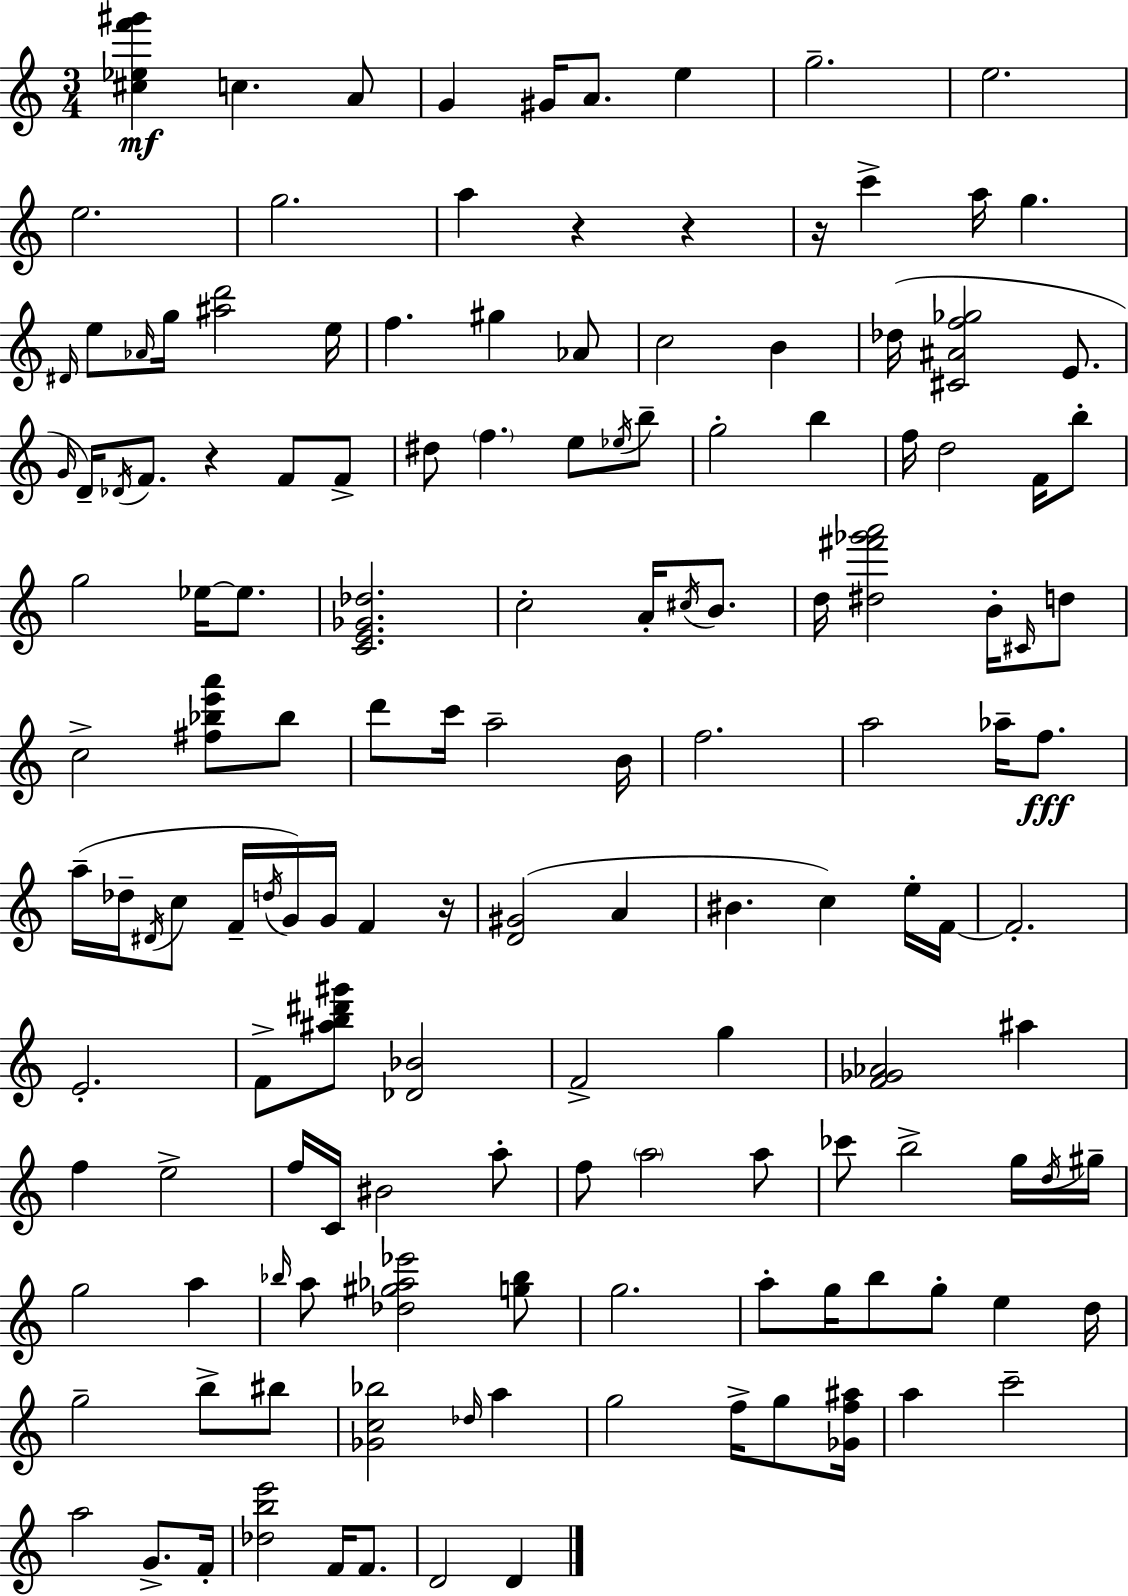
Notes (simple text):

[C#5,Eb5,F6,G#6]/q C5/q. A4/e G4/q G#4/s A4/e. E5/q G5/h. E5/h. E5/h. G5/h. A5/q R/q R/q R/s C6/q A5/s G5/q. {D#4/s} E5/e {Ab4/s} G5/s [A#5,D6]/h E5/s F5/q. G#5/q Ab4/e C5/h B4/q Db5/s [C#4,A#4,F5,Gb5]/h E4/e. {G4/s} D4/s {Db4/s} F4/e. R/q F4/e F4/e D#5/e F5/q. E5/e {Eb5/s} B5/e G5/h B5/q F5/s D5/h F4/s B5/e G5/h Eb5/s Eb5/e. [C4,E4,Gb4,Db5]/h. C5/h A4/s {C#5/s} B4/e. D5/s [D#5,F#6,Gb6,A6]/h B4/s {C#4/s} D5/e C5/h [F#5,Bb5,E6,A6]/e Bb5/e D6/e C6/s A5/h B4/s F5/h. A5/h Ab5/s F5/e. A5/s Db5/s {D#4/s} C5/e F4/s {D5/s} G4/s G4/s F4/q R/s [D4,G#4]/h A4/q B#4/q. C5/q E5/s F4/s F4/h. E4/h. F4/e [A#5,B5,D#6,G#6]/e [Db4,Bb4]/h F4/h G5/q [F4,Gb4,Ab4]/h A#5/q F5/q E5/h F5/s C4/s B#4/h A5/e F5/e A5/h A5/e Cb6/e B5/h G5/s {D5/s} G#5/s G5/h A5/q {Bb5/s} A5/e [Db5,G#5,Ab5,Eb6]/h [G5,Bb5]/e G5/h. A5/e G5/s B5/e G5/e E5/q D5/s G5/h B5/e B#5/e [Gb4,C5,Bb5]/h {Db5/s} A5/q G5/h F5/s G5/e [Gb4,F5,A#5]/s A5/q C6/h A5/h G4/e. F4/s [Db5,B5,E6]/h F4/s F4/e. D4/h D4/q